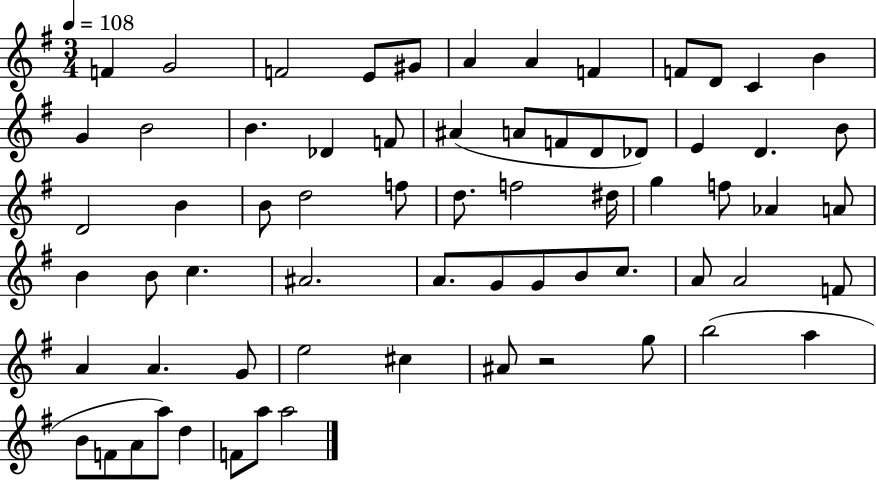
{
  \clef treble
  \numericTimeSignature
  \time 3/4
  \key g \major
  \tempo 4 = 108
  f'4 g'2 | f'2 e'8 gis'8 | a'4 a'4 f'4 | f'8 d'8 c'4 b'4 | \break g'4 b'2 | b'4. des'4 f'8 | ais'4( a'8 f'8 d'8 des'8) | e'4 d'4. b'8 | \break d'2 b'4 | b'8 d''2 f''8 | d''8. f''2 dis''16 | g''4 f''8 aes'4 a'8 | \break b'4 b'8 c''4. | ais'2. | a'8. g'8 g'8 b'8 c''8. | a'8 a'2 f'8 | \break a'4 a'4. g'8 | e''2 cis''4 | ais'8 r2 g''8 | b''2( a''4 | \break b'8 f'8 a'8 a''8) d''4 | f'8 a''8 a''2 | \bar "|."
}